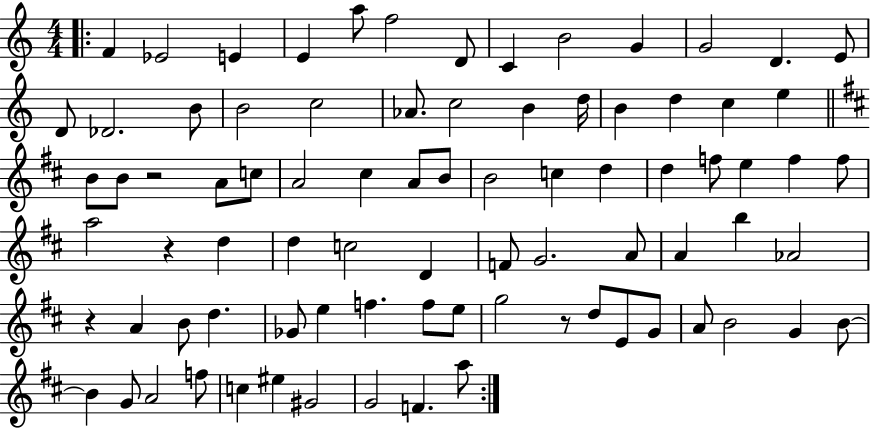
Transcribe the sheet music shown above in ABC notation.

X:1
T:
M:4/4
L:1/8
K:C
|: F2 _E4 =E2 | E2 a f4 D | C2 B4 G2 | G4 D3 E |
D _D6 B | B4 c4 | _A3/2 c4 B2 d/2 | B2 d2 c2 e2 ||
K:D
B B z4 A =c | A4 c2 A B | B4 =c2 d2 | d2 =f e2 =f2 =f |
a4 z2 d2 | d2 =c4 D2 | =F G6 A | A2 b2 _A4 |
z2 A2 B d3 | _G e2 =f3 =f e | g4 z d E G | A B4 G2 B- |
B2 G A4 =f | =c2 ^e2 ^G4 | G4 =F3 a :|